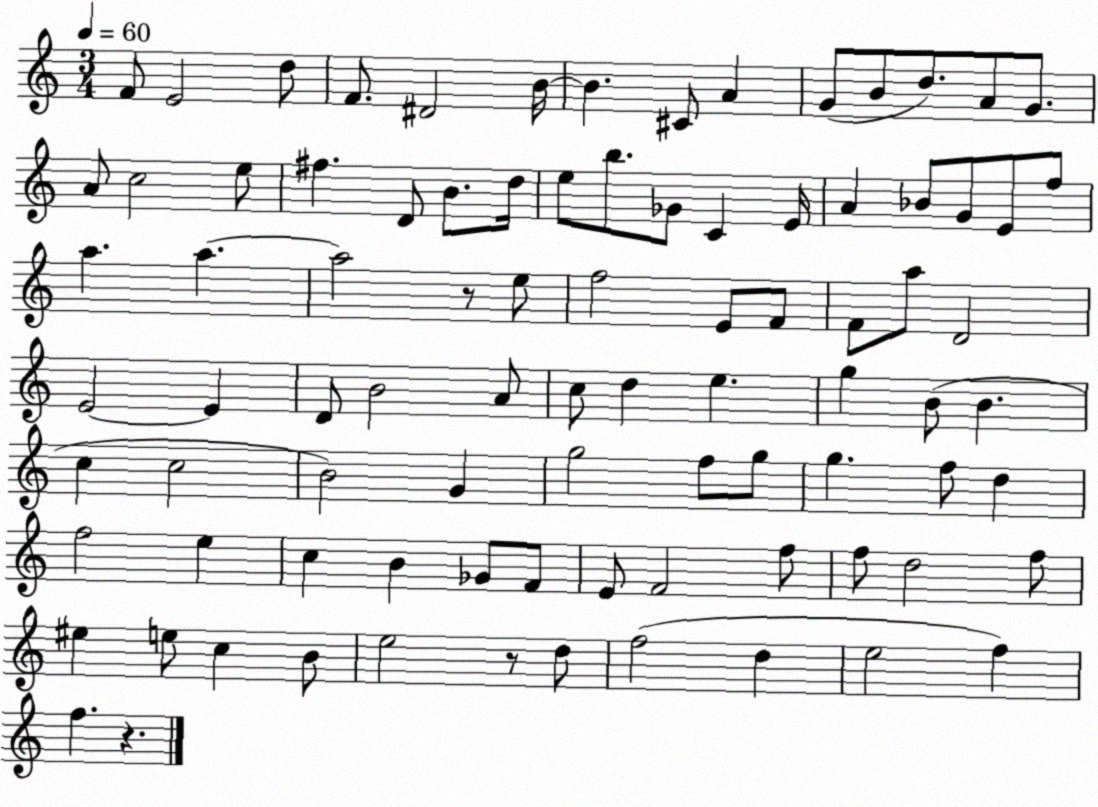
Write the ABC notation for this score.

X:1
T:
M:3/4
L:1/8
Q:1/4=60
K:C
F E4 d | F3/2 ^D4 B/2- | B3 ^C A2 | (G B d3/2) A G3/2 |
A c4 e | ^f3 D B3/2 d/2 | e b3/2 _G C2 E/2 | A2 _B G E f |
a3 a3- | a4 z e | f4 E F | F a D4 |
E4- E2 | D B4 A | c d2 e3 | g2 (B B3 |
c2 c4 | B4) G2 | g4 f g | g3 f d2 |
f4 e2 | c2 B2 _G F | E F4 f | f d4 f |
^e2 =e c2 B | e4 z d | (f4 d2 | e4 f2) |
f3 z3 |]